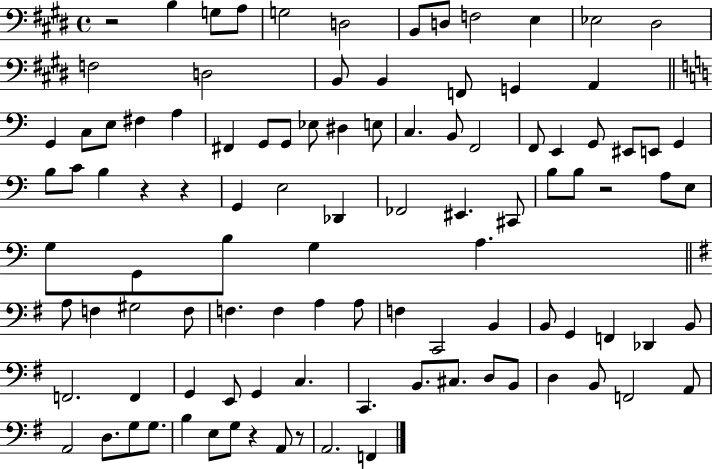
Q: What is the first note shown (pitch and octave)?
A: B3